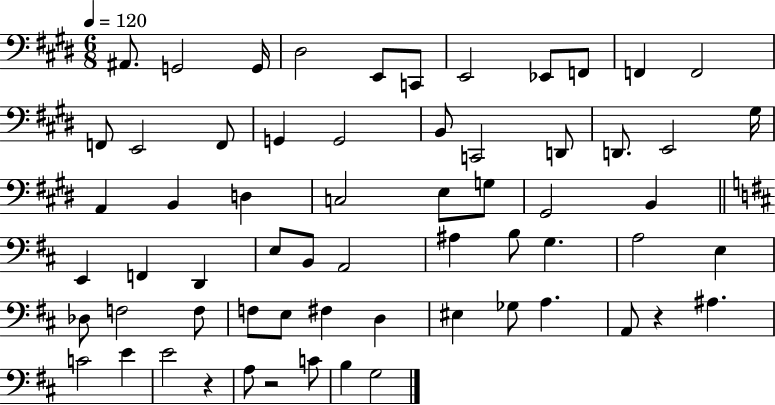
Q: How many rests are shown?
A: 3